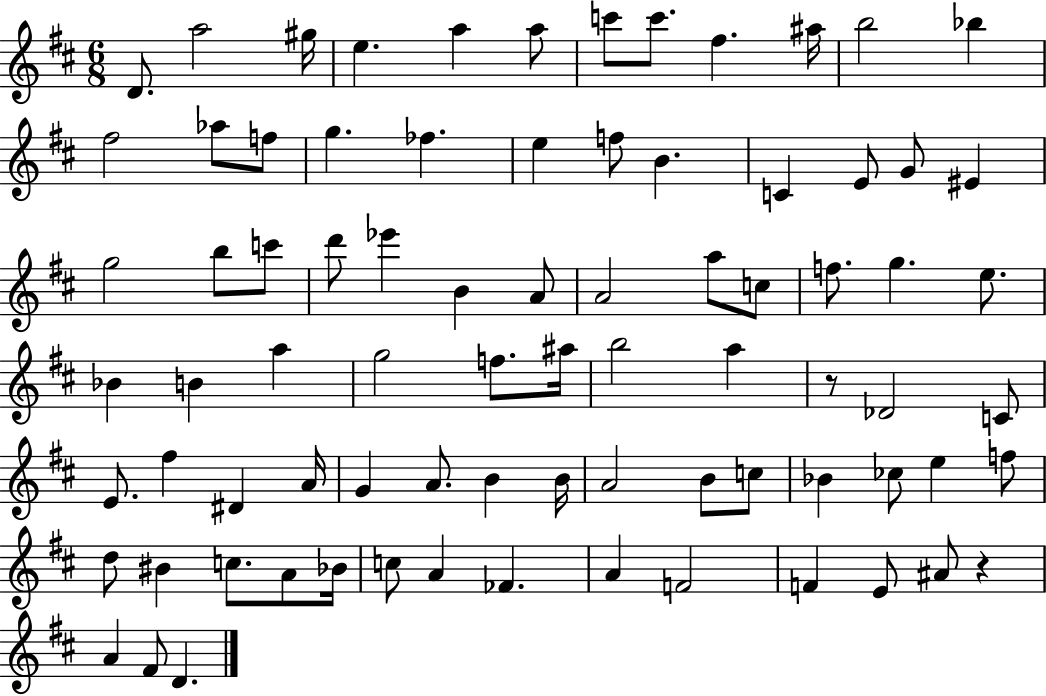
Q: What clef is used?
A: treble